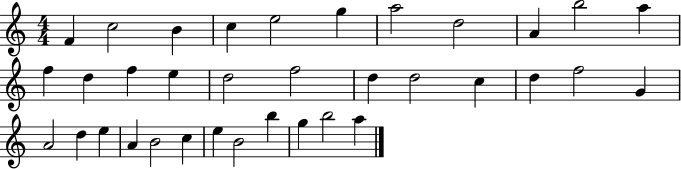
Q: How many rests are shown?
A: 0